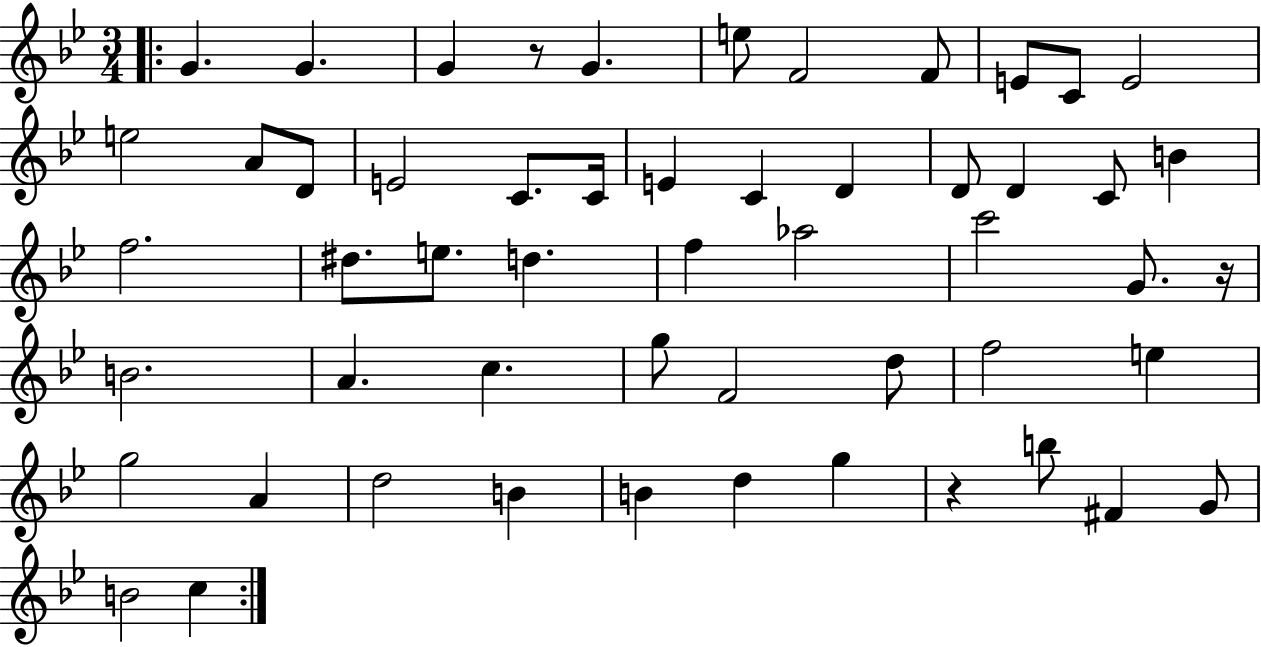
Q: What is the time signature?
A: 3/4